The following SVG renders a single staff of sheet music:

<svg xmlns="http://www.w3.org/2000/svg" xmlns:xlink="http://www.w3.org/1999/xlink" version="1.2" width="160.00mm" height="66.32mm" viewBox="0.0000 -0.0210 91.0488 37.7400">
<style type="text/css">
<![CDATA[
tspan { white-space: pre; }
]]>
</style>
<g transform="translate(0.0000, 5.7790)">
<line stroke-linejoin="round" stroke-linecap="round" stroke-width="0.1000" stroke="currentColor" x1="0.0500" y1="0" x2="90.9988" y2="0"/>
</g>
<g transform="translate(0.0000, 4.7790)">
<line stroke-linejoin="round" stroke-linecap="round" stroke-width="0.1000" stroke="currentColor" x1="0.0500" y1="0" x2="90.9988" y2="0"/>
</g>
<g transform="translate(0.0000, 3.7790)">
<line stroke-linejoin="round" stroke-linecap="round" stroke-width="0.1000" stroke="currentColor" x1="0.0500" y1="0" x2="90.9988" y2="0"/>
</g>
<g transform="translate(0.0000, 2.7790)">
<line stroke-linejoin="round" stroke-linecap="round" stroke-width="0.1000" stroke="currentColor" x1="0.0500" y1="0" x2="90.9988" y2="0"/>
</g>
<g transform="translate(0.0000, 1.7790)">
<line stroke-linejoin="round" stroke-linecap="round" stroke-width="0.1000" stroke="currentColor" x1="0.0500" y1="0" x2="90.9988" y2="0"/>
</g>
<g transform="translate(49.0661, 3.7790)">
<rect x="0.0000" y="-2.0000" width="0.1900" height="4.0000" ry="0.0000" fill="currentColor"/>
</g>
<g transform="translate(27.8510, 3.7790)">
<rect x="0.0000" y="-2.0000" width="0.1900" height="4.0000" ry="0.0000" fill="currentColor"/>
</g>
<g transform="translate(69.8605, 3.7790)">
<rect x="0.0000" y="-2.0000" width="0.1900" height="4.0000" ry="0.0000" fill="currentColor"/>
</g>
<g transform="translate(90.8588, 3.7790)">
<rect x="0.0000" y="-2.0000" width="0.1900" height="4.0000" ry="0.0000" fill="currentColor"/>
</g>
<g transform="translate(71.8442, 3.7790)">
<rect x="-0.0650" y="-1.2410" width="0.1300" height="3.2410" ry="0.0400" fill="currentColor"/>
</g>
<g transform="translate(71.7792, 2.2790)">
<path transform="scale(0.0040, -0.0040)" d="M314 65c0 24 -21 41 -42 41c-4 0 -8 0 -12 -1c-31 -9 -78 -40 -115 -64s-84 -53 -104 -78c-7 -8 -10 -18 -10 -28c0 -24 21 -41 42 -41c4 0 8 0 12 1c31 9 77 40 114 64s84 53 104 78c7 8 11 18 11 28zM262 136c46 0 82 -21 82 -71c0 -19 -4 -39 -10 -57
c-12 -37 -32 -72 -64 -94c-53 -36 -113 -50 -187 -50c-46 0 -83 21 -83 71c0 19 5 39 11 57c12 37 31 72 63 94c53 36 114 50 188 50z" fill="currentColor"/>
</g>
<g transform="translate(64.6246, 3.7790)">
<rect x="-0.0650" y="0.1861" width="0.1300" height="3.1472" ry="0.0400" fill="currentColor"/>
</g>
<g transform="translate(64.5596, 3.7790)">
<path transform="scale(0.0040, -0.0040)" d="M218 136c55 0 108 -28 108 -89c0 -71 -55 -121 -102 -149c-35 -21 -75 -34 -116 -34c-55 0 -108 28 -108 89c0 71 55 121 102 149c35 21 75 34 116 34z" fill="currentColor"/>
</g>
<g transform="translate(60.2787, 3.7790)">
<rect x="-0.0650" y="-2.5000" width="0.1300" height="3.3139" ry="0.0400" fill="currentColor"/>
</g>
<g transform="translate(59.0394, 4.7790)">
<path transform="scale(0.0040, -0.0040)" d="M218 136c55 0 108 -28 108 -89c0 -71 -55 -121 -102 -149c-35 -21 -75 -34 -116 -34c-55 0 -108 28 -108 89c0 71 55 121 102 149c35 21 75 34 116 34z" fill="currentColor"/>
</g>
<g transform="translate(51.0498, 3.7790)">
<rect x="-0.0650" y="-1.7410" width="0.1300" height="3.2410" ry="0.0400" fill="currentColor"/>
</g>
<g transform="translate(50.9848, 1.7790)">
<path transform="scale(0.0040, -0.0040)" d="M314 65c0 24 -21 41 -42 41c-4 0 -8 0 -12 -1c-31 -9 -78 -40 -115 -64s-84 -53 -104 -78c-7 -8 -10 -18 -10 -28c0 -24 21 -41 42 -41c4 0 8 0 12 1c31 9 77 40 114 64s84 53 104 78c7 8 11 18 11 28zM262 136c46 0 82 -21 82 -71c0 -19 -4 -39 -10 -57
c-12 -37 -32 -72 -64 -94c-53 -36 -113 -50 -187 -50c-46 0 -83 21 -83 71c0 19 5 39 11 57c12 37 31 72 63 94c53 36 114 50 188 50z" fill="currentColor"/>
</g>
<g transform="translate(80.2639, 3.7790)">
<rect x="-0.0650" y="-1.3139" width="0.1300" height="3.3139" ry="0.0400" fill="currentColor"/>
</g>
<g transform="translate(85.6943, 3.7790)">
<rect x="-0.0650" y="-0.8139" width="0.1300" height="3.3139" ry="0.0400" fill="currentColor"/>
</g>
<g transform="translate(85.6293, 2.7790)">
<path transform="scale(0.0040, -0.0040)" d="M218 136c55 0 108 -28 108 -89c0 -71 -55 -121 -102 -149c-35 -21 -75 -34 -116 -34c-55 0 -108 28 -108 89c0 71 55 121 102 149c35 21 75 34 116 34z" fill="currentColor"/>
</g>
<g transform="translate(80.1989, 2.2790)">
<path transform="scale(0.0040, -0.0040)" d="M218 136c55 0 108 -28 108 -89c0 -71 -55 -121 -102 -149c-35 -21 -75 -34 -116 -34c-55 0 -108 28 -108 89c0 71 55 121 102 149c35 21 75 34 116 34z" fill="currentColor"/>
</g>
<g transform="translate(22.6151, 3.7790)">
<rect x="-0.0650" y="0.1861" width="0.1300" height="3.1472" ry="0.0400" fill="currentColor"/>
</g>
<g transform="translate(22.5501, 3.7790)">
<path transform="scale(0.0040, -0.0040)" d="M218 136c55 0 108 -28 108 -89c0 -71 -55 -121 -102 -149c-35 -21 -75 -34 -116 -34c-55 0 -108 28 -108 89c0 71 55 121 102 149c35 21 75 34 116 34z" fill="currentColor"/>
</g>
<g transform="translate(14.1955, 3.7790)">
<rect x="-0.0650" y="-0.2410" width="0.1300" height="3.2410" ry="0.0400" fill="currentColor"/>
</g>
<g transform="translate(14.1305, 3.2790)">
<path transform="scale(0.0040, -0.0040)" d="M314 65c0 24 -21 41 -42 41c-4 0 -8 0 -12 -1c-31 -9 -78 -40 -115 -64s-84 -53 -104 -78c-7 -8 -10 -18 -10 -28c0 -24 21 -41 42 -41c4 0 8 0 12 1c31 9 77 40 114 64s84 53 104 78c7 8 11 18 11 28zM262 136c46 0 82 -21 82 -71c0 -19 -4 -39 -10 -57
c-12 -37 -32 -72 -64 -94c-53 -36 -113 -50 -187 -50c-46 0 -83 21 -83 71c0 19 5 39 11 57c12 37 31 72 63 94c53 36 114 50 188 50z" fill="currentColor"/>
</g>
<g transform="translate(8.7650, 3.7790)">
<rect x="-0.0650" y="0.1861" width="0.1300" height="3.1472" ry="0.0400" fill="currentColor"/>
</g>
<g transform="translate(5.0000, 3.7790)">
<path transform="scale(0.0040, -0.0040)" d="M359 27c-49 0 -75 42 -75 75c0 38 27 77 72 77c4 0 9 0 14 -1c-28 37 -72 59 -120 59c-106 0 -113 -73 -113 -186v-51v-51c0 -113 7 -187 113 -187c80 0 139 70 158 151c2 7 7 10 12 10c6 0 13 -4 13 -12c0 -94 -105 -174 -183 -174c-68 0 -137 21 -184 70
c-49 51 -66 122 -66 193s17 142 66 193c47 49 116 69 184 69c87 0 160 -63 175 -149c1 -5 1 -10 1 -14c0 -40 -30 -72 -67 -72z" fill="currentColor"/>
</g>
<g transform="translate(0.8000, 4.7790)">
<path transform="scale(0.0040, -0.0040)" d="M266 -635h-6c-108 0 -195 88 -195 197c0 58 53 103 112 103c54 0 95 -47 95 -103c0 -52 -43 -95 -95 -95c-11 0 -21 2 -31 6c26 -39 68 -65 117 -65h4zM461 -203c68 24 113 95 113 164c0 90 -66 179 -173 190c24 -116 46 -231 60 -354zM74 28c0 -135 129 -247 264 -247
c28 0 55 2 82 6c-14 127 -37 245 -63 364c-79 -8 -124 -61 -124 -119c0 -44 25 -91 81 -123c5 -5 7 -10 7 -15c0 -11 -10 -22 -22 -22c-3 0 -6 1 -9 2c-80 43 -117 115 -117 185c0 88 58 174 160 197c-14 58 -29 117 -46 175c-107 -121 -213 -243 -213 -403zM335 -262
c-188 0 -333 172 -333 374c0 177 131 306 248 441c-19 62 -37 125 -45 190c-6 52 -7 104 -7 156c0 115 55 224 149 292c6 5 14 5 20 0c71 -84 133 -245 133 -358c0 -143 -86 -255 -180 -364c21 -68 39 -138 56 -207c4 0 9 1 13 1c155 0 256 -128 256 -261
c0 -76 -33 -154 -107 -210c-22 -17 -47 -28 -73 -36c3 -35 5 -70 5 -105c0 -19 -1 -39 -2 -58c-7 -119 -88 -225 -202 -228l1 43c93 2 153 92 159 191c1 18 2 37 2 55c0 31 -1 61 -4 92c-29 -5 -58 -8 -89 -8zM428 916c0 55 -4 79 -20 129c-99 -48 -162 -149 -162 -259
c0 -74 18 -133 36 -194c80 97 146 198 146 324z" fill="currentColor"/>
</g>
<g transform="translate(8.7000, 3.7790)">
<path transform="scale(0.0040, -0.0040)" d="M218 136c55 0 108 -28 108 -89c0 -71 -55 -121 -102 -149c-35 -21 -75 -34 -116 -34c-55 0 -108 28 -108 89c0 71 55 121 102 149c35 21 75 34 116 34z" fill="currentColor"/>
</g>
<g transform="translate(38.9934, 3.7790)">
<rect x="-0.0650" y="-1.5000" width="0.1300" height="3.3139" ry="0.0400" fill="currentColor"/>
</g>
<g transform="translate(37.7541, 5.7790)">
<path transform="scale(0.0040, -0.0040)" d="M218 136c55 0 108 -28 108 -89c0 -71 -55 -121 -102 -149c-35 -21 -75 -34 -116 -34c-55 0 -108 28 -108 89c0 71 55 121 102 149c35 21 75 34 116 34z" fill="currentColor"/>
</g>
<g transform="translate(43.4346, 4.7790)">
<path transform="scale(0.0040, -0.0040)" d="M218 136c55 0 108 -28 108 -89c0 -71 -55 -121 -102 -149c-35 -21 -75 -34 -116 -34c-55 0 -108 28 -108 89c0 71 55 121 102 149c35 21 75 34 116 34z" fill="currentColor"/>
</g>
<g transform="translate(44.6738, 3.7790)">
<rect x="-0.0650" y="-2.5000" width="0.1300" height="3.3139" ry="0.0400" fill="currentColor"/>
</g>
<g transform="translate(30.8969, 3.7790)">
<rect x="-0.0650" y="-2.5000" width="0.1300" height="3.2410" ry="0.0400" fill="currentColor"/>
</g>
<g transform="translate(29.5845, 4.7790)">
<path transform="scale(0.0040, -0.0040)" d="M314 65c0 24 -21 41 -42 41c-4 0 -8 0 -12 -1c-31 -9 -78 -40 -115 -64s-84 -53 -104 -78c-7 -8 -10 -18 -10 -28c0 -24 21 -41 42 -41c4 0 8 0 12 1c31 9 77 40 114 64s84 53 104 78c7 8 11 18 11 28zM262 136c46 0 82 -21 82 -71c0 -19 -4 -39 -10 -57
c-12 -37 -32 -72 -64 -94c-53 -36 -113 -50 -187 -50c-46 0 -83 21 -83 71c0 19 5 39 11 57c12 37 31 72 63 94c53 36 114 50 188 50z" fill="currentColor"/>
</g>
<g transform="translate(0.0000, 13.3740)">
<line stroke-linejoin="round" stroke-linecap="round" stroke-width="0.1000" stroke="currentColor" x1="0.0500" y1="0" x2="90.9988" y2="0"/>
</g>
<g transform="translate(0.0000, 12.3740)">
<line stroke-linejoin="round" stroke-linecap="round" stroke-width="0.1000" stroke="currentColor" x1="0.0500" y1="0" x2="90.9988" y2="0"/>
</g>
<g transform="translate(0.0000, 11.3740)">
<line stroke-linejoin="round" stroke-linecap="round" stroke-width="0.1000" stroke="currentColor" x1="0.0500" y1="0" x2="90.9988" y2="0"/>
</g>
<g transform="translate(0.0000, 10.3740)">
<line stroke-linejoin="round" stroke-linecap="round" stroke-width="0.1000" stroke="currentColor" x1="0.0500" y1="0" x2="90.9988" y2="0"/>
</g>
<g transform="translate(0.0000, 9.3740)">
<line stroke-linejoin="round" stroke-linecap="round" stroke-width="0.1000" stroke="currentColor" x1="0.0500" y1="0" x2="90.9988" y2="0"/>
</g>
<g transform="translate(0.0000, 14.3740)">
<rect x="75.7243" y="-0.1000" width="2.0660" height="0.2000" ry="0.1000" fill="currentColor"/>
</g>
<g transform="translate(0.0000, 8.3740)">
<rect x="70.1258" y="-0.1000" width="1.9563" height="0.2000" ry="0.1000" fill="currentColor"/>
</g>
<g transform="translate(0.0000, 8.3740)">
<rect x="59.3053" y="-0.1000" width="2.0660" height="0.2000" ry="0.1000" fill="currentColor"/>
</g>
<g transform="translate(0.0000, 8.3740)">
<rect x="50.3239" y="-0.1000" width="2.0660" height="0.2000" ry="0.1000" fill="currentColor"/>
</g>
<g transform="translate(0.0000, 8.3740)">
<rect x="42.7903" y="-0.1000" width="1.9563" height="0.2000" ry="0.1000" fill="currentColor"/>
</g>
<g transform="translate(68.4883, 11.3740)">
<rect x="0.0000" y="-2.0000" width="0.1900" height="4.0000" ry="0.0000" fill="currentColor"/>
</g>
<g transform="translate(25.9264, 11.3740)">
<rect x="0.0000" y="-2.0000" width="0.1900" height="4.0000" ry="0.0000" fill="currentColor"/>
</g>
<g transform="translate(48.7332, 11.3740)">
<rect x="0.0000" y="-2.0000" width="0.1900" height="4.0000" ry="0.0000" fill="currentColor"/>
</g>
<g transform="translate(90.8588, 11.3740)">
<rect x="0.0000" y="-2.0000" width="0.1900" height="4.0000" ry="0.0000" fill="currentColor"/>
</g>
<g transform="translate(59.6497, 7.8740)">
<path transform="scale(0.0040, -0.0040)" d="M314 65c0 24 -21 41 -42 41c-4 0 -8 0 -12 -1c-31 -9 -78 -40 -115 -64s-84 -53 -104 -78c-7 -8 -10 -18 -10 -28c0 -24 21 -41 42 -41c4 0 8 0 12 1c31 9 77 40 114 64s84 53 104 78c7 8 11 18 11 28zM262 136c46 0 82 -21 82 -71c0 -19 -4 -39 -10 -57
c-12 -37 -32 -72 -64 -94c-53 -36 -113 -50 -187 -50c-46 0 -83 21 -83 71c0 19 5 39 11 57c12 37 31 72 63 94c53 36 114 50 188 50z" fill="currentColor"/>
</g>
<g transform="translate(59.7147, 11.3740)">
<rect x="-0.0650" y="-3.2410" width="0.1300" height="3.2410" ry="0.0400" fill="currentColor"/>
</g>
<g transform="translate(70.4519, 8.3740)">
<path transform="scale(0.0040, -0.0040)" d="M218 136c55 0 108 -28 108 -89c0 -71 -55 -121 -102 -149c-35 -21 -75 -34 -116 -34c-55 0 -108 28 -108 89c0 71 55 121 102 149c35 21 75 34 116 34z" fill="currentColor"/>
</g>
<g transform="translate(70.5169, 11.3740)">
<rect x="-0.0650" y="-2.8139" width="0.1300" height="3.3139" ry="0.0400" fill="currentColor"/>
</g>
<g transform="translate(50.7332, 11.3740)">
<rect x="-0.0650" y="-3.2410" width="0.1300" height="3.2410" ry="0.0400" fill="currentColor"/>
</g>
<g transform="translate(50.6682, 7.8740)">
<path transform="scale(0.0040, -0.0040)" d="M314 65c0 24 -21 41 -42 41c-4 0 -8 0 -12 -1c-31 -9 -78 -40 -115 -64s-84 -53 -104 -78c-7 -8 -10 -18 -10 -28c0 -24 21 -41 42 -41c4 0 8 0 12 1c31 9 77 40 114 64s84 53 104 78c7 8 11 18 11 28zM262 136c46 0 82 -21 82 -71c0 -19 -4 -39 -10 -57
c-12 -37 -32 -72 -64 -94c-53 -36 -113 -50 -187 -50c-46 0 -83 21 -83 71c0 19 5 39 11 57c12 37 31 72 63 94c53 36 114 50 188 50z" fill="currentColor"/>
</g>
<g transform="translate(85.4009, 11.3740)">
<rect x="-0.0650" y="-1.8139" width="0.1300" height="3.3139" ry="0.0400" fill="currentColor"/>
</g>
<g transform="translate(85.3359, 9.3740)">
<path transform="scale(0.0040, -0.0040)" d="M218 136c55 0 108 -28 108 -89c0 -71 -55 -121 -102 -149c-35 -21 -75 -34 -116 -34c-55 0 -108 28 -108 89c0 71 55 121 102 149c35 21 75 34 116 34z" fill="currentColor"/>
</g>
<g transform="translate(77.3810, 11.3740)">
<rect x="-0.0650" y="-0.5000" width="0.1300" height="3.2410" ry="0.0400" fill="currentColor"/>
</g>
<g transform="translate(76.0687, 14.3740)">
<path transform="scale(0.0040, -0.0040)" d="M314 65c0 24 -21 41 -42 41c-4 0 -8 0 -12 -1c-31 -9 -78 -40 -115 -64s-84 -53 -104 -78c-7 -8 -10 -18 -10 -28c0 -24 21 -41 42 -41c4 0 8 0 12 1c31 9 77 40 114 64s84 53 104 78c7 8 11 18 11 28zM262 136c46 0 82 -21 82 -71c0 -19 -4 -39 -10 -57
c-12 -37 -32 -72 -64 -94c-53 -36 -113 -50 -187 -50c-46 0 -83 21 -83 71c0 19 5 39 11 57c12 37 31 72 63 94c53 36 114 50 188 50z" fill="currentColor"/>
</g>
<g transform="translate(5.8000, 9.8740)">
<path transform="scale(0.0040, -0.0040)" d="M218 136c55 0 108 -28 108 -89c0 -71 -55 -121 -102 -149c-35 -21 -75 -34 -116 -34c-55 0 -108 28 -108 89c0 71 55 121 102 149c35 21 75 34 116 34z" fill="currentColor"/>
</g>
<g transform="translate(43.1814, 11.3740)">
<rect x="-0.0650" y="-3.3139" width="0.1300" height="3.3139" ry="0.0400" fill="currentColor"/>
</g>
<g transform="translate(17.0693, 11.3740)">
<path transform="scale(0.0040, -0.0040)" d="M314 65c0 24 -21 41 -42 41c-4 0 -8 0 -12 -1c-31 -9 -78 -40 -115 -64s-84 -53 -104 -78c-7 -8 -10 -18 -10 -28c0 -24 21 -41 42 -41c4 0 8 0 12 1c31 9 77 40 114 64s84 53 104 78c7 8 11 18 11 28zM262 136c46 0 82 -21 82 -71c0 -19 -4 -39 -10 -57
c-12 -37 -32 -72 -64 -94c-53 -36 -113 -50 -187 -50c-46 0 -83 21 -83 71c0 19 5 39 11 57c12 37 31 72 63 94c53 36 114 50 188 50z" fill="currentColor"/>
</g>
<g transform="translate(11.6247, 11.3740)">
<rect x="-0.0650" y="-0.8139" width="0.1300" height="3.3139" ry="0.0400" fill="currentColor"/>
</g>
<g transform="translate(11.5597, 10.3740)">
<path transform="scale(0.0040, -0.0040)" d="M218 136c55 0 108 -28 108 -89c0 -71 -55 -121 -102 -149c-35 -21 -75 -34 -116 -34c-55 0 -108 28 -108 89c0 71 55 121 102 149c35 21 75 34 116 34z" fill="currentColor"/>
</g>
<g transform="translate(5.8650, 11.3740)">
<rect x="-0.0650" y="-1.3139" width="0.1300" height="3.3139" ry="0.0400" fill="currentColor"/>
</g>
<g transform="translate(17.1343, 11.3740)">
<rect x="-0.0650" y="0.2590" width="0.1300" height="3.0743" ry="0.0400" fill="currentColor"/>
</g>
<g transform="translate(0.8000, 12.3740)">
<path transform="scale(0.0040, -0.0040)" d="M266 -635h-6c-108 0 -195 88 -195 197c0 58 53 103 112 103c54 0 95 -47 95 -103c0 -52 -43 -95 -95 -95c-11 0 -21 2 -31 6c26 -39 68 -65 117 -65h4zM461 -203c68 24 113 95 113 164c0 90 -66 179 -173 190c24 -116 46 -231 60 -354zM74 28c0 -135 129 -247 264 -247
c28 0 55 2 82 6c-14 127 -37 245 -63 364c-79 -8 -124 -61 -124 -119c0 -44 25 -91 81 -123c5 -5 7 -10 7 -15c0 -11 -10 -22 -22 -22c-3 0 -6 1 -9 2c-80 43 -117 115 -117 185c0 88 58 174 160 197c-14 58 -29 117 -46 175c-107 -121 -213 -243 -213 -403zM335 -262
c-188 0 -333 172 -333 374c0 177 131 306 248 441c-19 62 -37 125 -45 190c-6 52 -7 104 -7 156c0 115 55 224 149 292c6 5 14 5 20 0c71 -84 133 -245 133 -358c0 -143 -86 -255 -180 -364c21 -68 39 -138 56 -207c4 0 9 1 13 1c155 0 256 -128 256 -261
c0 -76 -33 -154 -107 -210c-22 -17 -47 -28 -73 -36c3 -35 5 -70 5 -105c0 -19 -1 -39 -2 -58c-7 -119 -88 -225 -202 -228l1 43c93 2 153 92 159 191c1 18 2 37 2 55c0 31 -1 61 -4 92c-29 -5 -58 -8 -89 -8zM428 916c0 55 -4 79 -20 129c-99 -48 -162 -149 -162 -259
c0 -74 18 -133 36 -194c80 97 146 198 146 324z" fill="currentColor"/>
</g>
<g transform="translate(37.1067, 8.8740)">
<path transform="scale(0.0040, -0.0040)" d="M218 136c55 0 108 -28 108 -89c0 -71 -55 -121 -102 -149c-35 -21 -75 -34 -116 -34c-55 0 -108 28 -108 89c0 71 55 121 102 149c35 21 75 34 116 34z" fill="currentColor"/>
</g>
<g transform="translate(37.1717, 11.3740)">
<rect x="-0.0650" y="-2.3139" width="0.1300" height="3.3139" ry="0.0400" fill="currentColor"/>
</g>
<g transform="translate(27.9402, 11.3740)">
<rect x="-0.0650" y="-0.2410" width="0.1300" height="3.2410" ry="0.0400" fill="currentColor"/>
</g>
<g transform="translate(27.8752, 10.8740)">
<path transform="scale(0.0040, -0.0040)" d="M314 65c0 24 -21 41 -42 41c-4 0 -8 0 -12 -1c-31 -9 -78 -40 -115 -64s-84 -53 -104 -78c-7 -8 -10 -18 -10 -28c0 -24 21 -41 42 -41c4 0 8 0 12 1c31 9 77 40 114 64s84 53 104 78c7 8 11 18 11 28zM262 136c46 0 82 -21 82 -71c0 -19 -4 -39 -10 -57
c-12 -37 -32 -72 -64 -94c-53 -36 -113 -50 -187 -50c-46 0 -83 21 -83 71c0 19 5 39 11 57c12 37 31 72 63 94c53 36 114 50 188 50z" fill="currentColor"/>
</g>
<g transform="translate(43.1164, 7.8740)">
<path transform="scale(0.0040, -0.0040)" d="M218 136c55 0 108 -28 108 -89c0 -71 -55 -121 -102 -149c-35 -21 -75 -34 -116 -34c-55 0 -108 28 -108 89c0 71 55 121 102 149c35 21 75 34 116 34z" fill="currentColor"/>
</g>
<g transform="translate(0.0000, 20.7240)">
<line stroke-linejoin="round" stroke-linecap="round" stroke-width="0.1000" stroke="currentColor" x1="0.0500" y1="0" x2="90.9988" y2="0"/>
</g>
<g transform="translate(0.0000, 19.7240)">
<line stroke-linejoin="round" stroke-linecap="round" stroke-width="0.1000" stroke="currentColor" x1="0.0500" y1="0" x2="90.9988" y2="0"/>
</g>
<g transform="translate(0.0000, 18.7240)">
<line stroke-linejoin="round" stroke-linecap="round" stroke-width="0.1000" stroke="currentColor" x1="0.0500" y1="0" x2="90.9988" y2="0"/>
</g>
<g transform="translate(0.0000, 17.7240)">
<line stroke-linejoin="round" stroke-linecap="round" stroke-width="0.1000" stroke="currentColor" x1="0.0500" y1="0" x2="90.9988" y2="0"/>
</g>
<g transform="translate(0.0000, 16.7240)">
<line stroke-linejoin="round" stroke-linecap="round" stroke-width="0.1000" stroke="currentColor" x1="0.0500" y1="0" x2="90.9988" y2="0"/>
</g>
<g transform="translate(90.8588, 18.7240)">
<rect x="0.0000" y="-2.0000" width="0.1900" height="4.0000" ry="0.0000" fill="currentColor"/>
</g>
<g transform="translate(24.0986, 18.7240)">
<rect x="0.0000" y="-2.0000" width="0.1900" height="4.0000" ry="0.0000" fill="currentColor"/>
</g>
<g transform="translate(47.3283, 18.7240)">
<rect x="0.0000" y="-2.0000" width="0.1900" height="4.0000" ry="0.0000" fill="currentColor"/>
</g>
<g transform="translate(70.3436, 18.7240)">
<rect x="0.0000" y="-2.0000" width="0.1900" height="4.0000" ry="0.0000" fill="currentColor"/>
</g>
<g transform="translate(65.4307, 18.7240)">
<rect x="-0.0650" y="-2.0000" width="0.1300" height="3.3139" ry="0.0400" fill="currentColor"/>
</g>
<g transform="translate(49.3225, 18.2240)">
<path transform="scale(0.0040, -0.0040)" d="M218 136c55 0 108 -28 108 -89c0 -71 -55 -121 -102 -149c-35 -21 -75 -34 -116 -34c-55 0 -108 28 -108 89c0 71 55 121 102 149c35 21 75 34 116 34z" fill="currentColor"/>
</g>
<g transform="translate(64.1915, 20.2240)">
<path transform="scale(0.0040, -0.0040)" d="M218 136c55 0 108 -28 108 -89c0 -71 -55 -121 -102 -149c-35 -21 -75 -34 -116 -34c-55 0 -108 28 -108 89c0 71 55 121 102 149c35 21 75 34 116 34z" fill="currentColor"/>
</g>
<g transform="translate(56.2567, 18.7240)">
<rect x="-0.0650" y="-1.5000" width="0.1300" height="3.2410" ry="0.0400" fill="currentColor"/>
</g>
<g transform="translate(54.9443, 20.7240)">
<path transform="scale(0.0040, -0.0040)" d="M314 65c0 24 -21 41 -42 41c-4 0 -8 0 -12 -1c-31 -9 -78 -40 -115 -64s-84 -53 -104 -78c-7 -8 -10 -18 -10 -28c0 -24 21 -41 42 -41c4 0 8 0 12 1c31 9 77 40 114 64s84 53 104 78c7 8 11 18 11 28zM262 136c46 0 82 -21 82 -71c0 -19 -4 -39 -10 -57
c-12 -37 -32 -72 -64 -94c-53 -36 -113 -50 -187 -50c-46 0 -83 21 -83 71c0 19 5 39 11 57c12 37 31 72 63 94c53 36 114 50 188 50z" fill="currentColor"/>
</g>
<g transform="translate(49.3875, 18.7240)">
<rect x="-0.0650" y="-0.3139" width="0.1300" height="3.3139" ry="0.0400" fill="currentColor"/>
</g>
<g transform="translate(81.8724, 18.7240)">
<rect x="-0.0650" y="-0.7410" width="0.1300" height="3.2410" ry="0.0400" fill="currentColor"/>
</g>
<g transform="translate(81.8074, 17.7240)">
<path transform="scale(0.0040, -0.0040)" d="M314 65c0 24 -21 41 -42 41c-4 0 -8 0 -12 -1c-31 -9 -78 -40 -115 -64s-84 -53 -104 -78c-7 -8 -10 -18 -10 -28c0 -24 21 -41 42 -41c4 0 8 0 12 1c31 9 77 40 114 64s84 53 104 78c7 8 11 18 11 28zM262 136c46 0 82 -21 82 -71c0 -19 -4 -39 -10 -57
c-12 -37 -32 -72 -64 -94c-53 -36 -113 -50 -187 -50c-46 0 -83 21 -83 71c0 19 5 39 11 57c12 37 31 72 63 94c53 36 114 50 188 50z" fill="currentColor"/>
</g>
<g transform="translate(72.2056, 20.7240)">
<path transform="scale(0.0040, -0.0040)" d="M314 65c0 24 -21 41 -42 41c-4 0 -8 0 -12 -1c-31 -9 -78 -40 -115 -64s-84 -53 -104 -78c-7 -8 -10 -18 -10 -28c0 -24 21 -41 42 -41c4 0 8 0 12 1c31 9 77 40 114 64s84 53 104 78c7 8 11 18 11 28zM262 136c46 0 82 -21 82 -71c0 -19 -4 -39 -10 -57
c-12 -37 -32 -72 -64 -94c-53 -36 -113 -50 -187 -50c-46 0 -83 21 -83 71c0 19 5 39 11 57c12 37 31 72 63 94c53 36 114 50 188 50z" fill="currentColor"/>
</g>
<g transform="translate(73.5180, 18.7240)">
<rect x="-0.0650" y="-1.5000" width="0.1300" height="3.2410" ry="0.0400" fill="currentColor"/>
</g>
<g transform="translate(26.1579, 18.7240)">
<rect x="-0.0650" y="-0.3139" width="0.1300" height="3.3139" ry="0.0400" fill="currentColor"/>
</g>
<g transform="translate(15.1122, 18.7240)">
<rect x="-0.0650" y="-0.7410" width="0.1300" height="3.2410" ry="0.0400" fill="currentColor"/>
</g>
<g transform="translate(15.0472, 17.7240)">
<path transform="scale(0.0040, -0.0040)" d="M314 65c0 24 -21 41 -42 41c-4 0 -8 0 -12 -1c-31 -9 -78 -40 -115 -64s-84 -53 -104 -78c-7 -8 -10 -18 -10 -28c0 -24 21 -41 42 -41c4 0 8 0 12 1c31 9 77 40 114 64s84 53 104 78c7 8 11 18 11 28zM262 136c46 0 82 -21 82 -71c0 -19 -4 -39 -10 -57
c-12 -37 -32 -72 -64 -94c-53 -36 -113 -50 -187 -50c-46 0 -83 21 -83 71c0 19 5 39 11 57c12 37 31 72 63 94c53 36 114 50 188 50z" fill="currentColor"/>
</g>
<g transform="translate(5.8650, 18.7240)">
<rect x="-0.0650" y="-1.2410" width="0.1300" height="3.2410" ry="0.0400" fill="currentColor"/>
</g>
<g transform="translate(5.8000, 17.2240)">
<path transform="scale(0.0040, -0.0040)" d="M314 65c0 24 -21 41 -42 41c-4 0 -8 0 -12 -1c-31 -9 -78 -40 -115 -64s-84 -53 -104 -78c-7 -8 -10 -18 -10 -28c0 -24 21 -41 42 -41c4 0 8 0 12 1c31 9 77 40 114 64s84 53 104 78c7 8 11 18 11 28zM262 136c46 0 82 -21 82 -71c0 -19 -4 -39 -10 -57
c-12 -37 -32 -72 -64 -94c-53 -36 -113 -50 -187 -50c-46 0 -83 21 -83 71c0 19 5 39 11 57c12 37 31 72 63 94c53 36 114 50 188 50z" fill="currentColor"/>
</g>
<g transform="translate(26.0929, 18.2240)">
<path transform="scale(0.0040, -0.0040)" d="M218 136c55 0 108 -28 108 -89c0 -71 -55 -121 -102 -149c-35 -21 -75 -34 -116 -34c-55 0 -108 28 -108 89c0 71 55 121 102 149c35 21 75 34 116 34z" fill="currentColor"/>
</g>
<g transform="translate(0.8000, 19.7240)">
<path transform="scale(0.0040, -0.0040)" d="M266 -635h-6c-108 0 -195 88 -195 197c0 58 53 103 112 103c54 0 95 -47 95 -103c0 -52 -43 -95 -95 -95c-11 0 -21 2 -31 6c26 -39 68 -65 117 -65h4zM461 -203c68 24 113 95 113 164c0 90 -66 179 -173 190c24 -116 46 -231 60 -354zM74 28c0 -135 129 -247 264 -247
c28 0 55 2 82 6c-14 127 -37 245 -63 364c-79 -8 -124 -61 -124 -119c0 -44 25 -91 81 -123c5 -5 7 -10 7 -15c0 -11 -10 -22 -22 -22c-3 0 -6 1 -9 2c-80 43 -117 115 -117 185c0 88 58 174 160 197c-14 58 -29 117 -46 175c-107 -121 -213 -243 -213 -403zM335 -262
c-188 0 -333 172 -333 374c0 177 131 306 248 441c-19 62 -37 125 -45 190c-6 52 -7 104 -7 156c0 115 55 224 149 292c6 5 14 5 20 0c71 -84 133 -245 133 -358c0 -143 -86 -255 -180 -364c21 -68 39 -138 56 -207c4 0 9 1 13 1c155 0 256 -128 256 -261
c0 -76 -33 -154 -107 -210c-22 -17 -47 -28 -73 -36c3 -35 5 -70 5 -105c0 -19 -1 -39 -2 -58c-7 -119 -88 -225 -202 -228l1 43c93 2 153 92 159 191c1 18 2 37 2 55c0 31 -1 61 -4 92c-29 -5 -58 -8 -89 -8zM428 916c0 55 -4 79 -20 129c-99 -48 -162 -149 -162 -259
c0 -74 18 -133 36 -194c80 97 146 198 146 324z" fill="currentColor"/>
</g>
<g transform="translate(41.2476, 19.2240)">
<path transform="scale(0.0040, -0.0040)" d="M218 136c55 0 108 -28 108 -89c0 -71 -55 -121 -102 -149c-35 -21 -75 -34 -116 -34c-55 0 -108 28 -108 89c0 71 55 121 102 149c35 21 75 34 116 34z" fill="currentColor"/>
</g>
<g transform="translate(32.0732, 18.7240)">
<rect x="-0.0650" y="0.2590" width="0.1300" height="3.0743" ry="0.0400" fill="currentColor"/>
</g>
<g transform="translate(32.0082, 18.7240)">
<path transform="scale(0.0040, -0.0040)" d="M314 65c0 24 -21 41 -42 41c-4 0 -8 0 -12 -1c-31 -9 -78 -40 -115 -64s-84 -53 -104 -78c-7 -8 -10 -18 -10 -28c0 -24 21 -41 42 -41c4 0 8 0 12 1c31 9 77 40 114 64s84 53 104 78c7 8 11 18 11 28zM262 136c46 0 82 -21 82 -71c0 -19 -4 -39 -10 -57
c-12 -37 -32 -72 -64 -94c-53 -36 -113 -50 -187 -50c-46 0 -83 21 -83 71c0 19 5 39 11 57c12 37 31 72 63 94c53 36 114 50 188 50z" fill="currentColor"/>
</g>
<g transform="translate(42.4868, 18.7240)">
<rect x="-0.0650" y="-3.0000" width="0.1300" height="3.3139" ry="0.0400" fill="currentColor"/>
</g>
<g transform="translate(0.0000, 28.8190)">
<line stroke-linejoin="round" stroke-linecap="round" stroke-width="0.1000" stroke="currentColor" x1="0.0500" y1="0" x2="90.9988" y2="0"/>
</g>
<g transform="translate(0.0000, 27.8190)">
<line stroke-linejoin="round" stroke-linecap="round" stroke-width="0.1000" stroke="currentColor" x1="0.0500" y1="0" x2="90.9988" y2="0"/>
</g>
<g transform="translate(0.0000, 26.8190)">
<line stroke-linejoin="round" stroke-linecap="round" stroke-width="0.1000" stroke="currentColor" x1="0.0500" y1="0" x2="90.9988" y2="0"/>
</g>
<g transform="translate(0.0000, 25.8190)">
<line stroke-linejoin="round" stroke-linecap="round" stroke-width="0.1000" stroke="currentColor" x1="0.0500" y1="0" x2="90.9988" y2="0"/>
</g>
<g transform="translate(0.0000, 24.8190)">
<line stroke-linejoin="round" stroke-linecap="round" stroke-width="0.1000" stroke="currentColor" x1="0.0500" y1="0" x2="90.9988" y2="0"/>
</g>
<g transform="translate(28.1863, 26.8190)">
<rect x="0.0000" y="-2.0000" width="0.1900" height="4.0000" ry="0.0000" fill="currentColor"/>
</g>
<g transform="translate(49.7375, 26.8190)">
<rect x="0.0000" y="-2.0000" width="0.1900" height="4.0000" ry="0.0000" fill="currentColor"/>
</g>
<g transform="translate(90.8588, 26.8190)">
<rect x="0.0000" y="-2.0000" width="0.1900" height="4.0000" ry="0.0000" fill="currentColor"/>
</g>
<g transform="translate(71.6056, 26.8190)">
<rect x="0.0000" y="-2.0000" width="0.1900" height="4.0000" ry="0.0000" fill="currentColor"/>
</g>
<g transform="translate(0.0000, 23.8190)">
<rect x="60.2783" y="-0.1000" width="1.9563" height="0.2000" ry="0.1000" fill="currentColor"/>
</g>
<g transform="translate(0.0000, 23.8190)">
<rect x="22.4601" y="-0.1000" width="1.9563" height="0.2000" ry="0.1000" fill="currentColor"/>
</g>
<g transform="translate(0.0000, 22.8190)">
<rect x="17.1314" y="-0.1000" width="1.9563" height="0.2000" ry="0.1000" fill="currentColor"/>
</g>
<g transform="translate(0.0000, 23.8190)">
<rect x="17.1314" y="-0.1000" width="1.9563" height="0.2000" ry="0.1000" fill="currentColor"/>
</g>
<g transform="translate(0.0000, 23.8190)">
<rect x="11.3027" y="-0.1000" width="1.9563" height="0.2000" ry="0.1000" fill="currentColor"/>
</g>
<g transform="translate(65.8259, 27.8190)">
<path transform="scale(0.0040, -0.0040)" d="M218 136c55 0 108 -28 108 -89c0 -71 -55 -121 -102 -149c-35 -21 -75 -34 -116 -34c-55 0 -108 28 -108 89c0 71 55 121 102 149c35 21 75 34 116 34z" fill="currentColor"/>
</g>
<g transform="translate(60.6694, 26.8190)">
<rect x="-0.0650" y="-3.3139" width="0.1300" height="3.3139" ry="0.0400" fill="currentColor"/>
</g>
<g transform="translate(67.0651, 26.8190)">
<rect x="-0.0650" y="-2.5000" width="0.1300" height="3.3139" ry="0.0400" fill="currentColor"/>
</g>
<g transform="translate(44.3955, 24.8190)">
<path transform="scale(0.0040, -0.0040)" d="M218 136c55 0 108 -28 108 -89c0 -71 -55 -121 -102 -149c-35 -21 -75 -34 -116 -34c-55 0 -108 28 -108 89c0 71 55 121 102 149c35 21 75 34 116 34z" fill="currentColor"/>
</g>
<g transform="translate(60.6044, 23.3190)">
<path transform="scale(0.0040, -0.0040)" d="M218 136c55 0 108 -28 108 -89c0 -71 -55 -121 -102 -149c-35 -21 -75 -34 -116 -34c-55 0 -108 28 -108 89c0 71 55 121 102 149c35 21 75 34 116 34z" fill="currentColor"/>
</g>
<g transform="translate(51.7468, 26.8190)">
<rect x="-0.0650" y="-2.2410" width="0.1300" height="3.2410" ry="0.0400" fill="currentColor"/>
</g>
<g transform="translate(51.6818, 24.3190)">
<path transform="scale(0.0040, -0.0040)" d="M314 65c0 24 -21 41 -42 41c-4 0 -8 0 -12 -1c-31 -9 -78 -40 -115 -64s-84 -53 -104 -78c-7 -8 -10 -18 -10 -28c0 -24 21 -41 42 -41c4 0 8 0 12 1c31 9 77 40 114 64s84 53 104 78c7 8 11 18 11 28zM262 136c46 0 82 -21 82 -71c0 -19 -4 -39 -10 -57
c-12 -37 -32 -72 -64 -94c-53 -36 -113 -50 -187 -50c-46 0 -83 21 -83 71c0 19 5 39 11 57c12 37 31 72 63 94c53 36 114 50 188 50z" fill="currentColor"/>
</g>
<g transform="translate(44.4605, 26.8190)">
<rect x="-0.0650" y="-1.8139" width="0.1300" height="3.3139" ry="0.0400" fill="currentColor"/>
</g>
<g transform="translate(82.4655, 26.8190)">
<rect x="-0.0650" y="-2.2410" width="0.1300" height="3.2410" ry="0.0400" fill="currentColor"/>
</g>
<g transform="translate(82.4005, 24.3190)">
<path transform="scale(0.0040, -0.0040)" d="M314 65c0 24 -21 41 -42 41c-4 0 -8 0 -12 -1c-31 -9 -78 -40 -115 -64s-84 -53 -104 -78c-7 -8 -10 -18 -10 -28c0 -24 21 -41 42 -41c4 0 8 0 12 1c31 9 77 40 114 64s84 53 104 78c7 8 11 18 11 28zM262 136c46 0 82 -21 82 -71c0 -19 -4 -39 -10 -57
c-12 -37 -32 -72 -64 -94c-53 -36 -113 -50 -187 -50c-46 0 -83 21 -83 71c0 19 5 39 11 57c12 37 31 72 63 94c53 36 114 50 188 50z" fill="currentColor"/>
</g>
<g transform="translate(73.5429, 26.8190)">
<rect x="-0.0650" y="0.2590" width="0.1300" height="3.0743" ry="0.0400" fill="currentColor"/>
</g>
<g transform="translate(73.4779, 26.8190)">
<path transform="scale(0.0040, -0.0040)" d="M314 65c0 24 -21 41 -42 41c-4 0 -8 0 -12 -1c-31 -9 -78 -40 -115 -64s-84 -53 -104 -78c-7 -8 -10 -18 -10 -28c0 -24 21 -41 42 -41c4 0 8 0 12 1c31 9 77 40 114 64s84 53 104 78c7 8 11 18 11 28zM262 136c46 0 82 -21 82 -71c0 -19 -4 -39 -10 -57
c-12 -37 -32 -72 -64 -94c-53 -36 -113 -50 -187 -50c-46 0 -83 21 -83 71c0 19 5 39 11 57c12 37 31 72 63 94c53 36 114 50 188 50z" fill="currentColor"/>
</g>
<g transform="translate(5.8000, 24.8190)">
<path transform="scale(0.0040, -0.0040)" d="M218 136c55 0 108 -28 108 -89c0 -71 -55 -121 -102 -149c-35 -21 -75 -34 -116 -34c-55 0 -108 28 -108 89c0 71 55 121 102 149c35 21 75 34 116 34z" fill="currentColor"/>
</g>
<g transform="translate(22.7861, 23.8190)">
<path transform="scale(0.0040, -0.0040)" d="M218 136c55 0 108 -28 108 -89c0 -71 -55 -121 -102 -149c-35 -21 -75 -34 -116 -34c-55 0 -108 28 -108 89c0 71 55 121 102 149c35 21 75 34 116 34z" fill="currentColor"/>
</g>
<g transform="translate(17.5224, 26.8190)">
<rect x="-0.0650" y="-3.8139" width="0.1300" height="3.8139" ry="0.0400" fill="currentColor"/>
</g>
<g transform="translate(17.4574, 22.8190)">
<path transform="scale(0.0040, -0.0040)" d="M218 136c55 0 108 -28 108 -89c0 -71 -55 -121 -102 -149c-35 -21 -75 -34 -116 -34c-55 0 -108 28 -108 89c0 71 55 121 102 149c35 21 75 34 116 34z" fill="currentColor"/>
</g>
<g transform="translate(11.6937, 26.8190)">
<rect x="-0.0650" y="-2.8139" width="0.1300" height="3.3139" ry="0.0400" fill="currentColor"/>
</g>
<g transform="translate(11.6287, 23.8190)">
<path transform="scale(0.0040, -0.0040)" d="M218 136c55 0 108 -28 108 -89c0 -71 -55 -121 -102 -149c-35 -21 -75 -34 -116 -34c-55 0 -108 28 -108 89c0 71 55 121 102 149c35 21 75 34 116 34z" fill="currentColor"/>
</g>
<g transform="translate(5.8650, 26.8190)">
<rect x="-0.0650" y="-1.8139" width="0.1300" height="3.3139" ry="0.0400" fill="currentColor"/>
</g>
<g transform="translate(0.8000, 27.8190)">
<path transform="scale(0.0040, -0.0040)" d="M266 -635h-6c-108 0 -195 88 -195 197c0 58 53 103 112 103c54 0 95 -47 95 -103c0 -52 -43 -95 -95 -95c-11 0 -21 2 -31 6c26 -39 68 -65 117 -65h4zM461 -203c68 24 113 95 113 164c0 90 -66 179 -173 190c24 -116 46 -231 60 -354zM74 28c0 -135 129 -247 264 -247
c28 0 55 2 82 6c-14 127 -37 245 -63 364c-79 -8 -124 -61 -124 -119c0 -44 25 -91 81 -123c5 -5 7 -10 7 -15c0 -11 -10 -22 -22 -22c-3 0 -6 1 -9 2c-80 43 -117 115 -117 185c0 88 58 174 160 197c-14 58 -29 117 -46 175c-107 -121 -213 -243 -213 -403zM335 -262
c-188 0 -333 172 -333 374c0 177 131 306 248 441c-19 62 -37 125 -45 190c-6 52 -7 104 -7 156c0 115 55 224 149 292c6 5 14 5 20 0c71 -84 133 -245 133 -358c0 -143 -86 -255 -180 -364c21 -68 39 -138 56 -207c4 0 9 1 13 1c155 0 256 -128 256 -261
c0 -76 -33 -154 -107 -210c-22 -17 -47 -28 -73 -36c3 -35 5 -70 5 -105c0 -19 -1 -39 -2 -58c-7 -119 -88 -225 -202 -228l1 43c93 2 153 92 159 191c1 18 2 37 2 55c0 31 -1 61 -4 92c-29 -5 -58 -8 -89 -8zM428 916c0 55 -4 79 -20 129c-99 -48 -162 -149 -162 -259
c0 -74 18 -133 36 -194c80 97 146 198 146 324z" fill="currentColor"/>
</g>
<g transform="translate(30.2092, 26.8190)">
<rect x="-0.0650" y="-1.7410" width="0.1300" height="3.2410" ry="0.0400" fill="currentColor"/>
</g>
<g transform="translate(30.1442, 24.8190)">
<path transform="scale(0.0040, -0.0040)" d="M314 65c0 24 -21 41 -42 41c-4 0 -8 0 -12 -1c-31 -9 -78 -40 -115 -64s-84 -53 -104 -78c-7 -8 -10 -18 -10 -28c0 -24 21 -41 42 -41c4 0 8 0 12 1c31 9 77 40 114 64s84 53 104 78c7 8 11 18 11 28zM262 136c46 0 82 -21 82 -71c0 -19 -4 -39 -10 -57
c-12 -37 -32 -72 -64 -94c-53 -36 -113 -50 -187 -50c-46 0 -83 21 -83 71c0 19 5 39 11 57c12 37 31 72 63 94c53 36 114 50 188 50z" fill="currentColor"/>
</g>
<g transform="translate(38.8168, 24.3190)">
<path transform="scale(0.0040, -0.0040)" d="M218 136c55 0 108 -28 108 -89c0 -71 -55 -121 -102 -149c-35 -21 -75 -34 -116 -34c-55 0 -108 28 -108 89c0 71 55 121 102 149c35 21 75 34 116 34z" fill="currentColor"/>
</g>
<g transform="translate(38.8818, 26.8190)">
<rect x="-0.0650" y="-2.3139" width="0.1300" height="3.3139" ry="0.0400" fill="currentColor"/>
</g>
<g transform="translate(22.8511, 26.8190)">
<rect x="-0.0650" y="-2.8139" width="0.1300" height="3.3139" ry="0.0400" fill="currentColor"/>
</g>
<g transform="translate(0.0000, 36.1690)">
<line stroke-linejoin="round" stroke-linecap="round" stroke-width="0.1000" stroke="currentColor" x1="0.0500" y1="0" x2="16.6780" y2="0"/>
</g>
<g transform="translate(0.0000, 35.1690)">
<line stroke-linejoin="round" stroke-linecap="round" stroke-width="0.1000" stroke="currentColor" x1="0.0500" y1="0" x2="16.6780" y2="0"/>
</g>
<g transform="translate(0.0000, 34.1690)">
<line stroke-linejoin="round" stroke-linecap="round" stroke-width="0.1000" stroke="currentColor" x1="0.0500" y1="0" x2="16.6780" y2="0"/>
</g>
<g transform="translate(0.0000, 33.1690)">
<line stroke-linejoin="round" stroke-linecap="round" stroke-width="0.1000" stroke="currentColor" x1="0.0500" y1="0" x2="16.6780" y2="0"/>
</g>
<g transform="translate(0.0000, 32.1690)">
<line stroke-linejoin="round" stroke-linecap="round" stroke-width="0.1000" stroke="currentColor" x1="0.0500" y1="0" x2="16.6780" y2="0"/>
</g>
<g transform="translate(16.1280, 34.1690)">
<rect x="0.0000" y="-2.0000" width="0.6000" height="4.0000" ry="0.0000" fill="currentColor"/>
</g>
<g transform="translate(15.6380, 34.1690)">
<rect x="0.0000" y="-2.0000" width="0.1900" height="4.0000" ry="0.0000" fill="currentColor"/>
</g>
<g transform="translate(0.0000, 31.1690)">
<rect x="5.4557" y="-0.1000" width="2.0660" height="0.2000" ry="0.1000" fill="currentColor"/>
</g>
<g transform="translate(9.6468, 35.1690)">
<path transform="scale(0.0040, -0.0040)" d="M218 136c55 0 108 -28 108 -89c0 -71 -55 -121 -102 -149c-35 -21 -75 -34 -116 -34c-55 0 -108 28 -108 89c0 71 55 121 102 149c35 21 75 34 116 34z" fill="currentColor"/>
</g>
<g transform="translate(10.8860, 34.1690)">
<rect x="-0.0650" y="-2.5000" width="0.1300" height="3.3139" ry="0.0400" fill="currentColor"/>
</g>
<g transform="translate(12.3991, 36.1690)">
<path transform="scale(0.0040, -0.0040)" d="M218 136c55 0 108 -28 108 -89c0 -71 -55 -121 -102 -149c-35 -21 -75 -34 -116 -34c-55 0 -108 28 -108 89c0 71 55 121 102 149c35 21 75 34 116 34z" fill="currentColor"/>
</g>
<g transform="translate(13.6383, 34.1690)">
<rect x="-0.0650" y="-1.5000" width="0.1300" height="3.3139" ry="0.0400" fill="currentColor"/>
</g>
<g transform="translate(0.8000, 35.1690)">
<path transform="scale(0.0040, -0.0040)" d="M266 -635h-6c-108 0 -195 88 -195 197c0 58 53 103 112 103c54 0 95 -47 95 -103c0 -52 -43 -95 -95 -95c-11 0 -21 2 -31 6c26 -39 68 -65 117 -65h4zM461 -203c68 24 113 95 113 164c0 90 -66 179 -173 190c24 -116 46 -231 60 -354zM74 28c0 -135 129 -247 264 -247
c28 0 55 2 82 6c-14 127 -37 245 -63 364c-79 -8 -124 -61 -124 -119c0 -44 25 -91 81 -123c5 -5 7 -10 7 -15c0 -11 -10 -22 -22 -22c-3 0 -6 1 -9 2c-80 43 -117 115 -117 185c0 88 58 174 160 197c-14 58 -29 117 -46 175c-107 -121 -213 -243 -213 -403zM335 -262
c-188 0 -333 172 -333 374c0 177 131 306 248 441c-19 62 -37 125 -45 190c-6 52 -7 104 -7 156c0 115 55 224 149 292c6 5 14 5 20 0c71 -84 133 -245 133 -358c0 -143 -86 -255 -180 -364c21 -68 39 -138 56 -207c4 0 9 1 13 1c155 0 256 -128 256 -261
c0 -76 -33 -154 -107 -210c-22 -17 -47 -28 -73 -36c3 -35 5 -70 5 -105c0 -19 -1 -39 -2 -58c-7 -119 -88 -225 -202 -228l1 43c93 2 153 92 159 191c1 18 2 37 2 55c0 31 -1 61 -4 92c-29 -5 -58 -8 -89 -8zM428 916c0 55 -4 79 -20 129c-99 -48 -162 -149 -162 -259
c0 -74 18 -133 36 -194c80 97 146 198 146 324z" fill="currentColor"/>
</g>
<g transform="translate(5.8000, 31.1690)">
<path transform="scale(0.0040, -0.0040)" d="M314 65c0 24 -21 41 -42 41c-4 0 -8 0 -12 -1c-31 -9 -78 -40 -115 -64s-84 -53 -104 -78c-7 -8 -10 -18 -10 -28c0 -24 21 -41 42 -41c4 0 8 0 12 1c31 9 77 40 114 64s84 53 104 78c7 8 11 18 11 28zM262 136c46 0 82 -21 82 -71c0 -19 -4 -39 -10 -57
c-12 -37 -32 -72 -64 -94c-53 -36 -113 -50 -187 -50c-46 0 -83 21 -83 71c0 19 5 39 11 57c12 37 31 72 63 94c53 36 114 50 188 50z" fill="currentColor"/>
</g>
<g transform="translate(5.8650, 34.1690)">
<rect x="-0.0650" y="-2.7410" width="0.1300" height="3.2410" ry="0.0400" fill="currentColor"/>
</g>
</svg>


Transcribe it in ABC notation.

X:1
T:
M:C
L:1/8
K:C
B2 c4 B2 | G4 E2 G2 | f4 G2 B2 | e4 e2 d2 |
e2 d2 B4 | c4 g2 b2 | b4 b4 | a2 C4 f2 |
e4 d4 | c2 B4 A2 | c2 E4 F2 | E4 d4 |
f2 a2 c'2 a2 | f4 g2 f2 | g4 b2 G2 | B4 g4 |
a4 G2 E2 |]